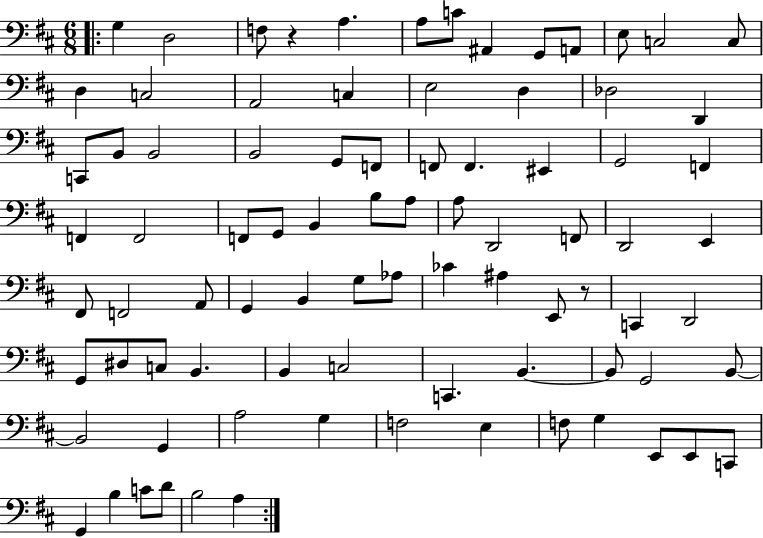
{
  \clef bass
  \numericTimeSignature
  \time 6/8
  \key d \major
  \repeat volta 2 { \bar ".|:" g4 d2 | f8 r4 a4. | a8 c'8 ais,4 g,8 a,8 | e8 c2 c8 | \break d4 c2 | a,2 c4 | e2 d4 | des2 d,4 | \break c,8 b,8 b,2 | b,2 g,8 f,8 | f,8 f,4. eis,4 | g,2 f,4 | \break f,4 f,2 | f,8 g,8 b,4 b8 a8 | a8 d,2 f,8 | d,2 e,4 | \break fis,8 f,2 a,8 | g,4 b,4 g8 aes8 | ces'4 ais4 e,8 r8 | c,4 d,2 | \break g,8 dis8 c8 b,4. | b,4 c2 | c,4. b,4.~ | b,8 g,2 b,8~ | \break b,2 g,4 | a2 g4 | f2 e4 | f8 g4 e,8 e,8 c,8 | \break g,4 b4 c'8 d'8 | b2 a4 | }
}